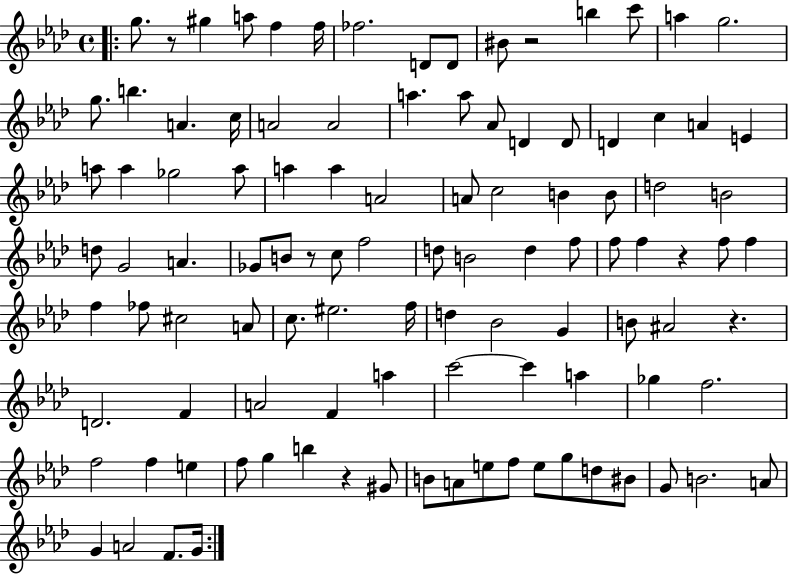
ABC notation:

X:1
T:
M:C
L:1/8
K:Ab
|: g3/2 z ^g2 =a f2 f/2 | _f6 =D =D | ^B z4 =b2 c' | =a2 g6 |
g3/2 =b3 =A3 c/2 | =A4 =A4 | =a3 =a _A =D2 =D | =D2 c2 =A2 =E2 |
=a =a2 _g4 =a | =a2 =a2 =A4 | =A c4 =B2 =B | =d4 =B4 |
=d G4 =A3 | _G =B z c f4 | =d =B4 =d2 f | f f2 z2 f f2 |
f2 _f ^c4 =A | c3/2 ^e6 f/2 | =d2 B4 G2 | =B ^A4 z3 |
=D6 F2 | =A4 F2 =a2 | c'4- c'2 =a2 | _g2 f6 |
f4 f2 =e2 | f g2 =b2 z2 ^G | =B =A =e f =e g =d ^B | G =B6 =A |
G2 =A4 F3/2 G/2 :|